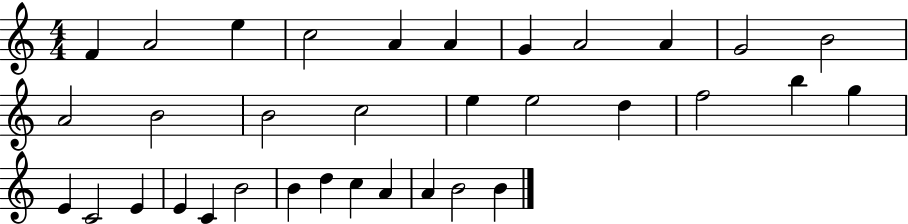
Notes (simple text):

F4/q A4/h E5/q C5/h A4/q A4/q G4/q A4/h A4/q G4/h B4/h A4/h B4/h B4/h C5/h E5/q E5/h D5/q F5/h B5/q G5/q E4/q C4/h E4/q E4/q C4/q B4/h B4/q D5/q C5/q A4/q A4/q B4/h B4/q